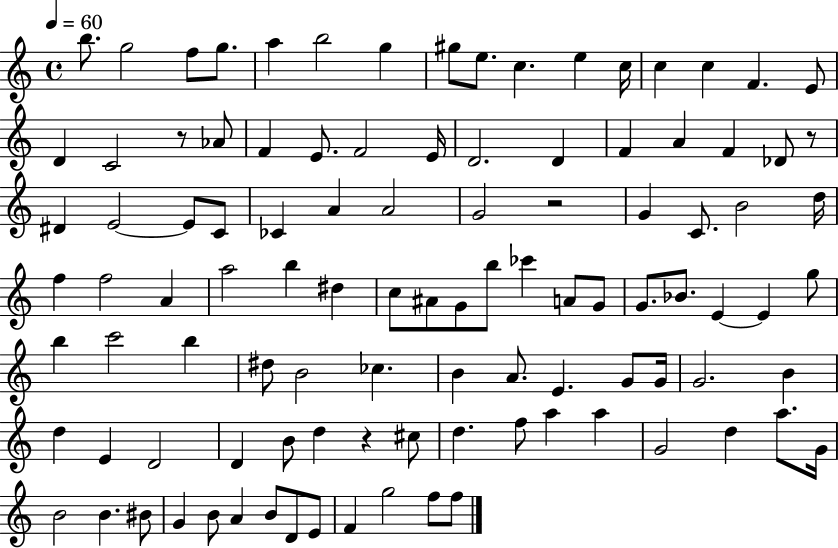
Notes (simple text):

B5/e. G5/h F5/e G5/e. A5/q B5/h G5/q G#5/e E5/e. C5/q. E5/q C5/s C5/q C5/q F4/q. E4/e D4/q C4/h R/e Ab4/e F4/q E4/e. F4/h E4/s D4/h. D4/q F4/q A4/q F4/q Db4/e R/e D#4/q E4/h E4/e C4/e Cb4/q A4/q A4/h G4/h R/h G4/q C4/e. B4/h D5/s F5/q F5/h A4/q A5/h B5/q D#5/q C5/e A#4/e G4/e B5/e Cb6/q A4/e G4/e G4/e. Bb4/e. E4/q E4/q G5/e B5/q C6/h B5/q D#5/e B4/h Cb5/q. B4/q A4/e. E4/q. G4/e G4/s G4/h. B4/q D5/q E4/q D4/h D4/q B4/e D5/q R/q C#5/e D5/q. F5/e A5/q A5/q G4/h D5/q A5/e. G4/s B4/h B4/q. B#4/e G4/q B4/e A4/q B4/e D4/e E4/e F4/q G5/h F5/e F5/e